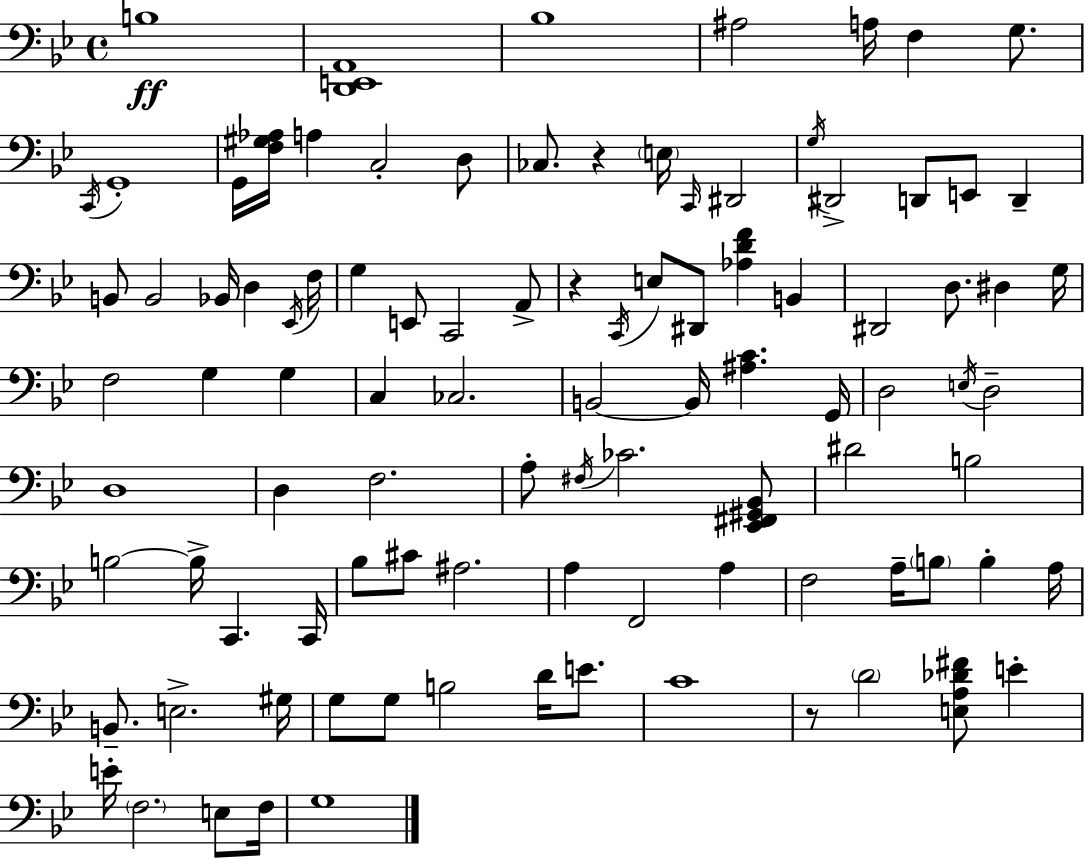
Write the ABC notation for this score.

X:1
T:
M:C
L:1/8
K:Bb clef=bass
!ff!=B,8 | [D,,=E,,A,,]8 | B,8 | ^A,4 =A,/2 F,2 G,3/2 |
{/C,,/2} .G,,8 | G,,/2 [F,^G,_A,]/2 =A,2 .C,4 D, | _C,3/2 z2 =E,/2 {=C,,/2} ^D,,4 | {/G,/2} !accent!^D,,4 =D,, =E,, !tenuto!=D,,2 |
=B,, =B,,4 _B,,/2 D,2 {/E,,/2} F,/2 | G,2 =E,, C,,4 !accent!A,, | z2 {/C,,/2} =E, ^D,, [_A,=DF]2 =B,,2 | ^D,,4 =D,3/2 ^D,2 G,/2 |
F,4 G,2 G,2 | C,2 _C,6 | =B,,4- =B,,/2 [^A,C]3 G,,/2 | D,4 {/=E,/2} !tenuto!D,4 |
D,8 | D,2 F,6 | .A, {/^F,/2} _C6 [E,,^F,,^G,,B,,] | ^D4 =B,4 |
=B,4- !accent!=B,/2 C,,3 C,,/2 | B, ^C ^A,6 | A,2 F,,4 A,2 | F,4 !tenuto!A,/2 =B, .=B,2 A,/2 |
!tenuto!=B,,3/2 !accent!=E,6 ^G,/2 | G, G, =B,4 D/2 =E3/2 | C8 | z D4 [=E,A,_D^F] .=E2 |
.=E/2 F,6 =E, F,/2 | G,8 |]